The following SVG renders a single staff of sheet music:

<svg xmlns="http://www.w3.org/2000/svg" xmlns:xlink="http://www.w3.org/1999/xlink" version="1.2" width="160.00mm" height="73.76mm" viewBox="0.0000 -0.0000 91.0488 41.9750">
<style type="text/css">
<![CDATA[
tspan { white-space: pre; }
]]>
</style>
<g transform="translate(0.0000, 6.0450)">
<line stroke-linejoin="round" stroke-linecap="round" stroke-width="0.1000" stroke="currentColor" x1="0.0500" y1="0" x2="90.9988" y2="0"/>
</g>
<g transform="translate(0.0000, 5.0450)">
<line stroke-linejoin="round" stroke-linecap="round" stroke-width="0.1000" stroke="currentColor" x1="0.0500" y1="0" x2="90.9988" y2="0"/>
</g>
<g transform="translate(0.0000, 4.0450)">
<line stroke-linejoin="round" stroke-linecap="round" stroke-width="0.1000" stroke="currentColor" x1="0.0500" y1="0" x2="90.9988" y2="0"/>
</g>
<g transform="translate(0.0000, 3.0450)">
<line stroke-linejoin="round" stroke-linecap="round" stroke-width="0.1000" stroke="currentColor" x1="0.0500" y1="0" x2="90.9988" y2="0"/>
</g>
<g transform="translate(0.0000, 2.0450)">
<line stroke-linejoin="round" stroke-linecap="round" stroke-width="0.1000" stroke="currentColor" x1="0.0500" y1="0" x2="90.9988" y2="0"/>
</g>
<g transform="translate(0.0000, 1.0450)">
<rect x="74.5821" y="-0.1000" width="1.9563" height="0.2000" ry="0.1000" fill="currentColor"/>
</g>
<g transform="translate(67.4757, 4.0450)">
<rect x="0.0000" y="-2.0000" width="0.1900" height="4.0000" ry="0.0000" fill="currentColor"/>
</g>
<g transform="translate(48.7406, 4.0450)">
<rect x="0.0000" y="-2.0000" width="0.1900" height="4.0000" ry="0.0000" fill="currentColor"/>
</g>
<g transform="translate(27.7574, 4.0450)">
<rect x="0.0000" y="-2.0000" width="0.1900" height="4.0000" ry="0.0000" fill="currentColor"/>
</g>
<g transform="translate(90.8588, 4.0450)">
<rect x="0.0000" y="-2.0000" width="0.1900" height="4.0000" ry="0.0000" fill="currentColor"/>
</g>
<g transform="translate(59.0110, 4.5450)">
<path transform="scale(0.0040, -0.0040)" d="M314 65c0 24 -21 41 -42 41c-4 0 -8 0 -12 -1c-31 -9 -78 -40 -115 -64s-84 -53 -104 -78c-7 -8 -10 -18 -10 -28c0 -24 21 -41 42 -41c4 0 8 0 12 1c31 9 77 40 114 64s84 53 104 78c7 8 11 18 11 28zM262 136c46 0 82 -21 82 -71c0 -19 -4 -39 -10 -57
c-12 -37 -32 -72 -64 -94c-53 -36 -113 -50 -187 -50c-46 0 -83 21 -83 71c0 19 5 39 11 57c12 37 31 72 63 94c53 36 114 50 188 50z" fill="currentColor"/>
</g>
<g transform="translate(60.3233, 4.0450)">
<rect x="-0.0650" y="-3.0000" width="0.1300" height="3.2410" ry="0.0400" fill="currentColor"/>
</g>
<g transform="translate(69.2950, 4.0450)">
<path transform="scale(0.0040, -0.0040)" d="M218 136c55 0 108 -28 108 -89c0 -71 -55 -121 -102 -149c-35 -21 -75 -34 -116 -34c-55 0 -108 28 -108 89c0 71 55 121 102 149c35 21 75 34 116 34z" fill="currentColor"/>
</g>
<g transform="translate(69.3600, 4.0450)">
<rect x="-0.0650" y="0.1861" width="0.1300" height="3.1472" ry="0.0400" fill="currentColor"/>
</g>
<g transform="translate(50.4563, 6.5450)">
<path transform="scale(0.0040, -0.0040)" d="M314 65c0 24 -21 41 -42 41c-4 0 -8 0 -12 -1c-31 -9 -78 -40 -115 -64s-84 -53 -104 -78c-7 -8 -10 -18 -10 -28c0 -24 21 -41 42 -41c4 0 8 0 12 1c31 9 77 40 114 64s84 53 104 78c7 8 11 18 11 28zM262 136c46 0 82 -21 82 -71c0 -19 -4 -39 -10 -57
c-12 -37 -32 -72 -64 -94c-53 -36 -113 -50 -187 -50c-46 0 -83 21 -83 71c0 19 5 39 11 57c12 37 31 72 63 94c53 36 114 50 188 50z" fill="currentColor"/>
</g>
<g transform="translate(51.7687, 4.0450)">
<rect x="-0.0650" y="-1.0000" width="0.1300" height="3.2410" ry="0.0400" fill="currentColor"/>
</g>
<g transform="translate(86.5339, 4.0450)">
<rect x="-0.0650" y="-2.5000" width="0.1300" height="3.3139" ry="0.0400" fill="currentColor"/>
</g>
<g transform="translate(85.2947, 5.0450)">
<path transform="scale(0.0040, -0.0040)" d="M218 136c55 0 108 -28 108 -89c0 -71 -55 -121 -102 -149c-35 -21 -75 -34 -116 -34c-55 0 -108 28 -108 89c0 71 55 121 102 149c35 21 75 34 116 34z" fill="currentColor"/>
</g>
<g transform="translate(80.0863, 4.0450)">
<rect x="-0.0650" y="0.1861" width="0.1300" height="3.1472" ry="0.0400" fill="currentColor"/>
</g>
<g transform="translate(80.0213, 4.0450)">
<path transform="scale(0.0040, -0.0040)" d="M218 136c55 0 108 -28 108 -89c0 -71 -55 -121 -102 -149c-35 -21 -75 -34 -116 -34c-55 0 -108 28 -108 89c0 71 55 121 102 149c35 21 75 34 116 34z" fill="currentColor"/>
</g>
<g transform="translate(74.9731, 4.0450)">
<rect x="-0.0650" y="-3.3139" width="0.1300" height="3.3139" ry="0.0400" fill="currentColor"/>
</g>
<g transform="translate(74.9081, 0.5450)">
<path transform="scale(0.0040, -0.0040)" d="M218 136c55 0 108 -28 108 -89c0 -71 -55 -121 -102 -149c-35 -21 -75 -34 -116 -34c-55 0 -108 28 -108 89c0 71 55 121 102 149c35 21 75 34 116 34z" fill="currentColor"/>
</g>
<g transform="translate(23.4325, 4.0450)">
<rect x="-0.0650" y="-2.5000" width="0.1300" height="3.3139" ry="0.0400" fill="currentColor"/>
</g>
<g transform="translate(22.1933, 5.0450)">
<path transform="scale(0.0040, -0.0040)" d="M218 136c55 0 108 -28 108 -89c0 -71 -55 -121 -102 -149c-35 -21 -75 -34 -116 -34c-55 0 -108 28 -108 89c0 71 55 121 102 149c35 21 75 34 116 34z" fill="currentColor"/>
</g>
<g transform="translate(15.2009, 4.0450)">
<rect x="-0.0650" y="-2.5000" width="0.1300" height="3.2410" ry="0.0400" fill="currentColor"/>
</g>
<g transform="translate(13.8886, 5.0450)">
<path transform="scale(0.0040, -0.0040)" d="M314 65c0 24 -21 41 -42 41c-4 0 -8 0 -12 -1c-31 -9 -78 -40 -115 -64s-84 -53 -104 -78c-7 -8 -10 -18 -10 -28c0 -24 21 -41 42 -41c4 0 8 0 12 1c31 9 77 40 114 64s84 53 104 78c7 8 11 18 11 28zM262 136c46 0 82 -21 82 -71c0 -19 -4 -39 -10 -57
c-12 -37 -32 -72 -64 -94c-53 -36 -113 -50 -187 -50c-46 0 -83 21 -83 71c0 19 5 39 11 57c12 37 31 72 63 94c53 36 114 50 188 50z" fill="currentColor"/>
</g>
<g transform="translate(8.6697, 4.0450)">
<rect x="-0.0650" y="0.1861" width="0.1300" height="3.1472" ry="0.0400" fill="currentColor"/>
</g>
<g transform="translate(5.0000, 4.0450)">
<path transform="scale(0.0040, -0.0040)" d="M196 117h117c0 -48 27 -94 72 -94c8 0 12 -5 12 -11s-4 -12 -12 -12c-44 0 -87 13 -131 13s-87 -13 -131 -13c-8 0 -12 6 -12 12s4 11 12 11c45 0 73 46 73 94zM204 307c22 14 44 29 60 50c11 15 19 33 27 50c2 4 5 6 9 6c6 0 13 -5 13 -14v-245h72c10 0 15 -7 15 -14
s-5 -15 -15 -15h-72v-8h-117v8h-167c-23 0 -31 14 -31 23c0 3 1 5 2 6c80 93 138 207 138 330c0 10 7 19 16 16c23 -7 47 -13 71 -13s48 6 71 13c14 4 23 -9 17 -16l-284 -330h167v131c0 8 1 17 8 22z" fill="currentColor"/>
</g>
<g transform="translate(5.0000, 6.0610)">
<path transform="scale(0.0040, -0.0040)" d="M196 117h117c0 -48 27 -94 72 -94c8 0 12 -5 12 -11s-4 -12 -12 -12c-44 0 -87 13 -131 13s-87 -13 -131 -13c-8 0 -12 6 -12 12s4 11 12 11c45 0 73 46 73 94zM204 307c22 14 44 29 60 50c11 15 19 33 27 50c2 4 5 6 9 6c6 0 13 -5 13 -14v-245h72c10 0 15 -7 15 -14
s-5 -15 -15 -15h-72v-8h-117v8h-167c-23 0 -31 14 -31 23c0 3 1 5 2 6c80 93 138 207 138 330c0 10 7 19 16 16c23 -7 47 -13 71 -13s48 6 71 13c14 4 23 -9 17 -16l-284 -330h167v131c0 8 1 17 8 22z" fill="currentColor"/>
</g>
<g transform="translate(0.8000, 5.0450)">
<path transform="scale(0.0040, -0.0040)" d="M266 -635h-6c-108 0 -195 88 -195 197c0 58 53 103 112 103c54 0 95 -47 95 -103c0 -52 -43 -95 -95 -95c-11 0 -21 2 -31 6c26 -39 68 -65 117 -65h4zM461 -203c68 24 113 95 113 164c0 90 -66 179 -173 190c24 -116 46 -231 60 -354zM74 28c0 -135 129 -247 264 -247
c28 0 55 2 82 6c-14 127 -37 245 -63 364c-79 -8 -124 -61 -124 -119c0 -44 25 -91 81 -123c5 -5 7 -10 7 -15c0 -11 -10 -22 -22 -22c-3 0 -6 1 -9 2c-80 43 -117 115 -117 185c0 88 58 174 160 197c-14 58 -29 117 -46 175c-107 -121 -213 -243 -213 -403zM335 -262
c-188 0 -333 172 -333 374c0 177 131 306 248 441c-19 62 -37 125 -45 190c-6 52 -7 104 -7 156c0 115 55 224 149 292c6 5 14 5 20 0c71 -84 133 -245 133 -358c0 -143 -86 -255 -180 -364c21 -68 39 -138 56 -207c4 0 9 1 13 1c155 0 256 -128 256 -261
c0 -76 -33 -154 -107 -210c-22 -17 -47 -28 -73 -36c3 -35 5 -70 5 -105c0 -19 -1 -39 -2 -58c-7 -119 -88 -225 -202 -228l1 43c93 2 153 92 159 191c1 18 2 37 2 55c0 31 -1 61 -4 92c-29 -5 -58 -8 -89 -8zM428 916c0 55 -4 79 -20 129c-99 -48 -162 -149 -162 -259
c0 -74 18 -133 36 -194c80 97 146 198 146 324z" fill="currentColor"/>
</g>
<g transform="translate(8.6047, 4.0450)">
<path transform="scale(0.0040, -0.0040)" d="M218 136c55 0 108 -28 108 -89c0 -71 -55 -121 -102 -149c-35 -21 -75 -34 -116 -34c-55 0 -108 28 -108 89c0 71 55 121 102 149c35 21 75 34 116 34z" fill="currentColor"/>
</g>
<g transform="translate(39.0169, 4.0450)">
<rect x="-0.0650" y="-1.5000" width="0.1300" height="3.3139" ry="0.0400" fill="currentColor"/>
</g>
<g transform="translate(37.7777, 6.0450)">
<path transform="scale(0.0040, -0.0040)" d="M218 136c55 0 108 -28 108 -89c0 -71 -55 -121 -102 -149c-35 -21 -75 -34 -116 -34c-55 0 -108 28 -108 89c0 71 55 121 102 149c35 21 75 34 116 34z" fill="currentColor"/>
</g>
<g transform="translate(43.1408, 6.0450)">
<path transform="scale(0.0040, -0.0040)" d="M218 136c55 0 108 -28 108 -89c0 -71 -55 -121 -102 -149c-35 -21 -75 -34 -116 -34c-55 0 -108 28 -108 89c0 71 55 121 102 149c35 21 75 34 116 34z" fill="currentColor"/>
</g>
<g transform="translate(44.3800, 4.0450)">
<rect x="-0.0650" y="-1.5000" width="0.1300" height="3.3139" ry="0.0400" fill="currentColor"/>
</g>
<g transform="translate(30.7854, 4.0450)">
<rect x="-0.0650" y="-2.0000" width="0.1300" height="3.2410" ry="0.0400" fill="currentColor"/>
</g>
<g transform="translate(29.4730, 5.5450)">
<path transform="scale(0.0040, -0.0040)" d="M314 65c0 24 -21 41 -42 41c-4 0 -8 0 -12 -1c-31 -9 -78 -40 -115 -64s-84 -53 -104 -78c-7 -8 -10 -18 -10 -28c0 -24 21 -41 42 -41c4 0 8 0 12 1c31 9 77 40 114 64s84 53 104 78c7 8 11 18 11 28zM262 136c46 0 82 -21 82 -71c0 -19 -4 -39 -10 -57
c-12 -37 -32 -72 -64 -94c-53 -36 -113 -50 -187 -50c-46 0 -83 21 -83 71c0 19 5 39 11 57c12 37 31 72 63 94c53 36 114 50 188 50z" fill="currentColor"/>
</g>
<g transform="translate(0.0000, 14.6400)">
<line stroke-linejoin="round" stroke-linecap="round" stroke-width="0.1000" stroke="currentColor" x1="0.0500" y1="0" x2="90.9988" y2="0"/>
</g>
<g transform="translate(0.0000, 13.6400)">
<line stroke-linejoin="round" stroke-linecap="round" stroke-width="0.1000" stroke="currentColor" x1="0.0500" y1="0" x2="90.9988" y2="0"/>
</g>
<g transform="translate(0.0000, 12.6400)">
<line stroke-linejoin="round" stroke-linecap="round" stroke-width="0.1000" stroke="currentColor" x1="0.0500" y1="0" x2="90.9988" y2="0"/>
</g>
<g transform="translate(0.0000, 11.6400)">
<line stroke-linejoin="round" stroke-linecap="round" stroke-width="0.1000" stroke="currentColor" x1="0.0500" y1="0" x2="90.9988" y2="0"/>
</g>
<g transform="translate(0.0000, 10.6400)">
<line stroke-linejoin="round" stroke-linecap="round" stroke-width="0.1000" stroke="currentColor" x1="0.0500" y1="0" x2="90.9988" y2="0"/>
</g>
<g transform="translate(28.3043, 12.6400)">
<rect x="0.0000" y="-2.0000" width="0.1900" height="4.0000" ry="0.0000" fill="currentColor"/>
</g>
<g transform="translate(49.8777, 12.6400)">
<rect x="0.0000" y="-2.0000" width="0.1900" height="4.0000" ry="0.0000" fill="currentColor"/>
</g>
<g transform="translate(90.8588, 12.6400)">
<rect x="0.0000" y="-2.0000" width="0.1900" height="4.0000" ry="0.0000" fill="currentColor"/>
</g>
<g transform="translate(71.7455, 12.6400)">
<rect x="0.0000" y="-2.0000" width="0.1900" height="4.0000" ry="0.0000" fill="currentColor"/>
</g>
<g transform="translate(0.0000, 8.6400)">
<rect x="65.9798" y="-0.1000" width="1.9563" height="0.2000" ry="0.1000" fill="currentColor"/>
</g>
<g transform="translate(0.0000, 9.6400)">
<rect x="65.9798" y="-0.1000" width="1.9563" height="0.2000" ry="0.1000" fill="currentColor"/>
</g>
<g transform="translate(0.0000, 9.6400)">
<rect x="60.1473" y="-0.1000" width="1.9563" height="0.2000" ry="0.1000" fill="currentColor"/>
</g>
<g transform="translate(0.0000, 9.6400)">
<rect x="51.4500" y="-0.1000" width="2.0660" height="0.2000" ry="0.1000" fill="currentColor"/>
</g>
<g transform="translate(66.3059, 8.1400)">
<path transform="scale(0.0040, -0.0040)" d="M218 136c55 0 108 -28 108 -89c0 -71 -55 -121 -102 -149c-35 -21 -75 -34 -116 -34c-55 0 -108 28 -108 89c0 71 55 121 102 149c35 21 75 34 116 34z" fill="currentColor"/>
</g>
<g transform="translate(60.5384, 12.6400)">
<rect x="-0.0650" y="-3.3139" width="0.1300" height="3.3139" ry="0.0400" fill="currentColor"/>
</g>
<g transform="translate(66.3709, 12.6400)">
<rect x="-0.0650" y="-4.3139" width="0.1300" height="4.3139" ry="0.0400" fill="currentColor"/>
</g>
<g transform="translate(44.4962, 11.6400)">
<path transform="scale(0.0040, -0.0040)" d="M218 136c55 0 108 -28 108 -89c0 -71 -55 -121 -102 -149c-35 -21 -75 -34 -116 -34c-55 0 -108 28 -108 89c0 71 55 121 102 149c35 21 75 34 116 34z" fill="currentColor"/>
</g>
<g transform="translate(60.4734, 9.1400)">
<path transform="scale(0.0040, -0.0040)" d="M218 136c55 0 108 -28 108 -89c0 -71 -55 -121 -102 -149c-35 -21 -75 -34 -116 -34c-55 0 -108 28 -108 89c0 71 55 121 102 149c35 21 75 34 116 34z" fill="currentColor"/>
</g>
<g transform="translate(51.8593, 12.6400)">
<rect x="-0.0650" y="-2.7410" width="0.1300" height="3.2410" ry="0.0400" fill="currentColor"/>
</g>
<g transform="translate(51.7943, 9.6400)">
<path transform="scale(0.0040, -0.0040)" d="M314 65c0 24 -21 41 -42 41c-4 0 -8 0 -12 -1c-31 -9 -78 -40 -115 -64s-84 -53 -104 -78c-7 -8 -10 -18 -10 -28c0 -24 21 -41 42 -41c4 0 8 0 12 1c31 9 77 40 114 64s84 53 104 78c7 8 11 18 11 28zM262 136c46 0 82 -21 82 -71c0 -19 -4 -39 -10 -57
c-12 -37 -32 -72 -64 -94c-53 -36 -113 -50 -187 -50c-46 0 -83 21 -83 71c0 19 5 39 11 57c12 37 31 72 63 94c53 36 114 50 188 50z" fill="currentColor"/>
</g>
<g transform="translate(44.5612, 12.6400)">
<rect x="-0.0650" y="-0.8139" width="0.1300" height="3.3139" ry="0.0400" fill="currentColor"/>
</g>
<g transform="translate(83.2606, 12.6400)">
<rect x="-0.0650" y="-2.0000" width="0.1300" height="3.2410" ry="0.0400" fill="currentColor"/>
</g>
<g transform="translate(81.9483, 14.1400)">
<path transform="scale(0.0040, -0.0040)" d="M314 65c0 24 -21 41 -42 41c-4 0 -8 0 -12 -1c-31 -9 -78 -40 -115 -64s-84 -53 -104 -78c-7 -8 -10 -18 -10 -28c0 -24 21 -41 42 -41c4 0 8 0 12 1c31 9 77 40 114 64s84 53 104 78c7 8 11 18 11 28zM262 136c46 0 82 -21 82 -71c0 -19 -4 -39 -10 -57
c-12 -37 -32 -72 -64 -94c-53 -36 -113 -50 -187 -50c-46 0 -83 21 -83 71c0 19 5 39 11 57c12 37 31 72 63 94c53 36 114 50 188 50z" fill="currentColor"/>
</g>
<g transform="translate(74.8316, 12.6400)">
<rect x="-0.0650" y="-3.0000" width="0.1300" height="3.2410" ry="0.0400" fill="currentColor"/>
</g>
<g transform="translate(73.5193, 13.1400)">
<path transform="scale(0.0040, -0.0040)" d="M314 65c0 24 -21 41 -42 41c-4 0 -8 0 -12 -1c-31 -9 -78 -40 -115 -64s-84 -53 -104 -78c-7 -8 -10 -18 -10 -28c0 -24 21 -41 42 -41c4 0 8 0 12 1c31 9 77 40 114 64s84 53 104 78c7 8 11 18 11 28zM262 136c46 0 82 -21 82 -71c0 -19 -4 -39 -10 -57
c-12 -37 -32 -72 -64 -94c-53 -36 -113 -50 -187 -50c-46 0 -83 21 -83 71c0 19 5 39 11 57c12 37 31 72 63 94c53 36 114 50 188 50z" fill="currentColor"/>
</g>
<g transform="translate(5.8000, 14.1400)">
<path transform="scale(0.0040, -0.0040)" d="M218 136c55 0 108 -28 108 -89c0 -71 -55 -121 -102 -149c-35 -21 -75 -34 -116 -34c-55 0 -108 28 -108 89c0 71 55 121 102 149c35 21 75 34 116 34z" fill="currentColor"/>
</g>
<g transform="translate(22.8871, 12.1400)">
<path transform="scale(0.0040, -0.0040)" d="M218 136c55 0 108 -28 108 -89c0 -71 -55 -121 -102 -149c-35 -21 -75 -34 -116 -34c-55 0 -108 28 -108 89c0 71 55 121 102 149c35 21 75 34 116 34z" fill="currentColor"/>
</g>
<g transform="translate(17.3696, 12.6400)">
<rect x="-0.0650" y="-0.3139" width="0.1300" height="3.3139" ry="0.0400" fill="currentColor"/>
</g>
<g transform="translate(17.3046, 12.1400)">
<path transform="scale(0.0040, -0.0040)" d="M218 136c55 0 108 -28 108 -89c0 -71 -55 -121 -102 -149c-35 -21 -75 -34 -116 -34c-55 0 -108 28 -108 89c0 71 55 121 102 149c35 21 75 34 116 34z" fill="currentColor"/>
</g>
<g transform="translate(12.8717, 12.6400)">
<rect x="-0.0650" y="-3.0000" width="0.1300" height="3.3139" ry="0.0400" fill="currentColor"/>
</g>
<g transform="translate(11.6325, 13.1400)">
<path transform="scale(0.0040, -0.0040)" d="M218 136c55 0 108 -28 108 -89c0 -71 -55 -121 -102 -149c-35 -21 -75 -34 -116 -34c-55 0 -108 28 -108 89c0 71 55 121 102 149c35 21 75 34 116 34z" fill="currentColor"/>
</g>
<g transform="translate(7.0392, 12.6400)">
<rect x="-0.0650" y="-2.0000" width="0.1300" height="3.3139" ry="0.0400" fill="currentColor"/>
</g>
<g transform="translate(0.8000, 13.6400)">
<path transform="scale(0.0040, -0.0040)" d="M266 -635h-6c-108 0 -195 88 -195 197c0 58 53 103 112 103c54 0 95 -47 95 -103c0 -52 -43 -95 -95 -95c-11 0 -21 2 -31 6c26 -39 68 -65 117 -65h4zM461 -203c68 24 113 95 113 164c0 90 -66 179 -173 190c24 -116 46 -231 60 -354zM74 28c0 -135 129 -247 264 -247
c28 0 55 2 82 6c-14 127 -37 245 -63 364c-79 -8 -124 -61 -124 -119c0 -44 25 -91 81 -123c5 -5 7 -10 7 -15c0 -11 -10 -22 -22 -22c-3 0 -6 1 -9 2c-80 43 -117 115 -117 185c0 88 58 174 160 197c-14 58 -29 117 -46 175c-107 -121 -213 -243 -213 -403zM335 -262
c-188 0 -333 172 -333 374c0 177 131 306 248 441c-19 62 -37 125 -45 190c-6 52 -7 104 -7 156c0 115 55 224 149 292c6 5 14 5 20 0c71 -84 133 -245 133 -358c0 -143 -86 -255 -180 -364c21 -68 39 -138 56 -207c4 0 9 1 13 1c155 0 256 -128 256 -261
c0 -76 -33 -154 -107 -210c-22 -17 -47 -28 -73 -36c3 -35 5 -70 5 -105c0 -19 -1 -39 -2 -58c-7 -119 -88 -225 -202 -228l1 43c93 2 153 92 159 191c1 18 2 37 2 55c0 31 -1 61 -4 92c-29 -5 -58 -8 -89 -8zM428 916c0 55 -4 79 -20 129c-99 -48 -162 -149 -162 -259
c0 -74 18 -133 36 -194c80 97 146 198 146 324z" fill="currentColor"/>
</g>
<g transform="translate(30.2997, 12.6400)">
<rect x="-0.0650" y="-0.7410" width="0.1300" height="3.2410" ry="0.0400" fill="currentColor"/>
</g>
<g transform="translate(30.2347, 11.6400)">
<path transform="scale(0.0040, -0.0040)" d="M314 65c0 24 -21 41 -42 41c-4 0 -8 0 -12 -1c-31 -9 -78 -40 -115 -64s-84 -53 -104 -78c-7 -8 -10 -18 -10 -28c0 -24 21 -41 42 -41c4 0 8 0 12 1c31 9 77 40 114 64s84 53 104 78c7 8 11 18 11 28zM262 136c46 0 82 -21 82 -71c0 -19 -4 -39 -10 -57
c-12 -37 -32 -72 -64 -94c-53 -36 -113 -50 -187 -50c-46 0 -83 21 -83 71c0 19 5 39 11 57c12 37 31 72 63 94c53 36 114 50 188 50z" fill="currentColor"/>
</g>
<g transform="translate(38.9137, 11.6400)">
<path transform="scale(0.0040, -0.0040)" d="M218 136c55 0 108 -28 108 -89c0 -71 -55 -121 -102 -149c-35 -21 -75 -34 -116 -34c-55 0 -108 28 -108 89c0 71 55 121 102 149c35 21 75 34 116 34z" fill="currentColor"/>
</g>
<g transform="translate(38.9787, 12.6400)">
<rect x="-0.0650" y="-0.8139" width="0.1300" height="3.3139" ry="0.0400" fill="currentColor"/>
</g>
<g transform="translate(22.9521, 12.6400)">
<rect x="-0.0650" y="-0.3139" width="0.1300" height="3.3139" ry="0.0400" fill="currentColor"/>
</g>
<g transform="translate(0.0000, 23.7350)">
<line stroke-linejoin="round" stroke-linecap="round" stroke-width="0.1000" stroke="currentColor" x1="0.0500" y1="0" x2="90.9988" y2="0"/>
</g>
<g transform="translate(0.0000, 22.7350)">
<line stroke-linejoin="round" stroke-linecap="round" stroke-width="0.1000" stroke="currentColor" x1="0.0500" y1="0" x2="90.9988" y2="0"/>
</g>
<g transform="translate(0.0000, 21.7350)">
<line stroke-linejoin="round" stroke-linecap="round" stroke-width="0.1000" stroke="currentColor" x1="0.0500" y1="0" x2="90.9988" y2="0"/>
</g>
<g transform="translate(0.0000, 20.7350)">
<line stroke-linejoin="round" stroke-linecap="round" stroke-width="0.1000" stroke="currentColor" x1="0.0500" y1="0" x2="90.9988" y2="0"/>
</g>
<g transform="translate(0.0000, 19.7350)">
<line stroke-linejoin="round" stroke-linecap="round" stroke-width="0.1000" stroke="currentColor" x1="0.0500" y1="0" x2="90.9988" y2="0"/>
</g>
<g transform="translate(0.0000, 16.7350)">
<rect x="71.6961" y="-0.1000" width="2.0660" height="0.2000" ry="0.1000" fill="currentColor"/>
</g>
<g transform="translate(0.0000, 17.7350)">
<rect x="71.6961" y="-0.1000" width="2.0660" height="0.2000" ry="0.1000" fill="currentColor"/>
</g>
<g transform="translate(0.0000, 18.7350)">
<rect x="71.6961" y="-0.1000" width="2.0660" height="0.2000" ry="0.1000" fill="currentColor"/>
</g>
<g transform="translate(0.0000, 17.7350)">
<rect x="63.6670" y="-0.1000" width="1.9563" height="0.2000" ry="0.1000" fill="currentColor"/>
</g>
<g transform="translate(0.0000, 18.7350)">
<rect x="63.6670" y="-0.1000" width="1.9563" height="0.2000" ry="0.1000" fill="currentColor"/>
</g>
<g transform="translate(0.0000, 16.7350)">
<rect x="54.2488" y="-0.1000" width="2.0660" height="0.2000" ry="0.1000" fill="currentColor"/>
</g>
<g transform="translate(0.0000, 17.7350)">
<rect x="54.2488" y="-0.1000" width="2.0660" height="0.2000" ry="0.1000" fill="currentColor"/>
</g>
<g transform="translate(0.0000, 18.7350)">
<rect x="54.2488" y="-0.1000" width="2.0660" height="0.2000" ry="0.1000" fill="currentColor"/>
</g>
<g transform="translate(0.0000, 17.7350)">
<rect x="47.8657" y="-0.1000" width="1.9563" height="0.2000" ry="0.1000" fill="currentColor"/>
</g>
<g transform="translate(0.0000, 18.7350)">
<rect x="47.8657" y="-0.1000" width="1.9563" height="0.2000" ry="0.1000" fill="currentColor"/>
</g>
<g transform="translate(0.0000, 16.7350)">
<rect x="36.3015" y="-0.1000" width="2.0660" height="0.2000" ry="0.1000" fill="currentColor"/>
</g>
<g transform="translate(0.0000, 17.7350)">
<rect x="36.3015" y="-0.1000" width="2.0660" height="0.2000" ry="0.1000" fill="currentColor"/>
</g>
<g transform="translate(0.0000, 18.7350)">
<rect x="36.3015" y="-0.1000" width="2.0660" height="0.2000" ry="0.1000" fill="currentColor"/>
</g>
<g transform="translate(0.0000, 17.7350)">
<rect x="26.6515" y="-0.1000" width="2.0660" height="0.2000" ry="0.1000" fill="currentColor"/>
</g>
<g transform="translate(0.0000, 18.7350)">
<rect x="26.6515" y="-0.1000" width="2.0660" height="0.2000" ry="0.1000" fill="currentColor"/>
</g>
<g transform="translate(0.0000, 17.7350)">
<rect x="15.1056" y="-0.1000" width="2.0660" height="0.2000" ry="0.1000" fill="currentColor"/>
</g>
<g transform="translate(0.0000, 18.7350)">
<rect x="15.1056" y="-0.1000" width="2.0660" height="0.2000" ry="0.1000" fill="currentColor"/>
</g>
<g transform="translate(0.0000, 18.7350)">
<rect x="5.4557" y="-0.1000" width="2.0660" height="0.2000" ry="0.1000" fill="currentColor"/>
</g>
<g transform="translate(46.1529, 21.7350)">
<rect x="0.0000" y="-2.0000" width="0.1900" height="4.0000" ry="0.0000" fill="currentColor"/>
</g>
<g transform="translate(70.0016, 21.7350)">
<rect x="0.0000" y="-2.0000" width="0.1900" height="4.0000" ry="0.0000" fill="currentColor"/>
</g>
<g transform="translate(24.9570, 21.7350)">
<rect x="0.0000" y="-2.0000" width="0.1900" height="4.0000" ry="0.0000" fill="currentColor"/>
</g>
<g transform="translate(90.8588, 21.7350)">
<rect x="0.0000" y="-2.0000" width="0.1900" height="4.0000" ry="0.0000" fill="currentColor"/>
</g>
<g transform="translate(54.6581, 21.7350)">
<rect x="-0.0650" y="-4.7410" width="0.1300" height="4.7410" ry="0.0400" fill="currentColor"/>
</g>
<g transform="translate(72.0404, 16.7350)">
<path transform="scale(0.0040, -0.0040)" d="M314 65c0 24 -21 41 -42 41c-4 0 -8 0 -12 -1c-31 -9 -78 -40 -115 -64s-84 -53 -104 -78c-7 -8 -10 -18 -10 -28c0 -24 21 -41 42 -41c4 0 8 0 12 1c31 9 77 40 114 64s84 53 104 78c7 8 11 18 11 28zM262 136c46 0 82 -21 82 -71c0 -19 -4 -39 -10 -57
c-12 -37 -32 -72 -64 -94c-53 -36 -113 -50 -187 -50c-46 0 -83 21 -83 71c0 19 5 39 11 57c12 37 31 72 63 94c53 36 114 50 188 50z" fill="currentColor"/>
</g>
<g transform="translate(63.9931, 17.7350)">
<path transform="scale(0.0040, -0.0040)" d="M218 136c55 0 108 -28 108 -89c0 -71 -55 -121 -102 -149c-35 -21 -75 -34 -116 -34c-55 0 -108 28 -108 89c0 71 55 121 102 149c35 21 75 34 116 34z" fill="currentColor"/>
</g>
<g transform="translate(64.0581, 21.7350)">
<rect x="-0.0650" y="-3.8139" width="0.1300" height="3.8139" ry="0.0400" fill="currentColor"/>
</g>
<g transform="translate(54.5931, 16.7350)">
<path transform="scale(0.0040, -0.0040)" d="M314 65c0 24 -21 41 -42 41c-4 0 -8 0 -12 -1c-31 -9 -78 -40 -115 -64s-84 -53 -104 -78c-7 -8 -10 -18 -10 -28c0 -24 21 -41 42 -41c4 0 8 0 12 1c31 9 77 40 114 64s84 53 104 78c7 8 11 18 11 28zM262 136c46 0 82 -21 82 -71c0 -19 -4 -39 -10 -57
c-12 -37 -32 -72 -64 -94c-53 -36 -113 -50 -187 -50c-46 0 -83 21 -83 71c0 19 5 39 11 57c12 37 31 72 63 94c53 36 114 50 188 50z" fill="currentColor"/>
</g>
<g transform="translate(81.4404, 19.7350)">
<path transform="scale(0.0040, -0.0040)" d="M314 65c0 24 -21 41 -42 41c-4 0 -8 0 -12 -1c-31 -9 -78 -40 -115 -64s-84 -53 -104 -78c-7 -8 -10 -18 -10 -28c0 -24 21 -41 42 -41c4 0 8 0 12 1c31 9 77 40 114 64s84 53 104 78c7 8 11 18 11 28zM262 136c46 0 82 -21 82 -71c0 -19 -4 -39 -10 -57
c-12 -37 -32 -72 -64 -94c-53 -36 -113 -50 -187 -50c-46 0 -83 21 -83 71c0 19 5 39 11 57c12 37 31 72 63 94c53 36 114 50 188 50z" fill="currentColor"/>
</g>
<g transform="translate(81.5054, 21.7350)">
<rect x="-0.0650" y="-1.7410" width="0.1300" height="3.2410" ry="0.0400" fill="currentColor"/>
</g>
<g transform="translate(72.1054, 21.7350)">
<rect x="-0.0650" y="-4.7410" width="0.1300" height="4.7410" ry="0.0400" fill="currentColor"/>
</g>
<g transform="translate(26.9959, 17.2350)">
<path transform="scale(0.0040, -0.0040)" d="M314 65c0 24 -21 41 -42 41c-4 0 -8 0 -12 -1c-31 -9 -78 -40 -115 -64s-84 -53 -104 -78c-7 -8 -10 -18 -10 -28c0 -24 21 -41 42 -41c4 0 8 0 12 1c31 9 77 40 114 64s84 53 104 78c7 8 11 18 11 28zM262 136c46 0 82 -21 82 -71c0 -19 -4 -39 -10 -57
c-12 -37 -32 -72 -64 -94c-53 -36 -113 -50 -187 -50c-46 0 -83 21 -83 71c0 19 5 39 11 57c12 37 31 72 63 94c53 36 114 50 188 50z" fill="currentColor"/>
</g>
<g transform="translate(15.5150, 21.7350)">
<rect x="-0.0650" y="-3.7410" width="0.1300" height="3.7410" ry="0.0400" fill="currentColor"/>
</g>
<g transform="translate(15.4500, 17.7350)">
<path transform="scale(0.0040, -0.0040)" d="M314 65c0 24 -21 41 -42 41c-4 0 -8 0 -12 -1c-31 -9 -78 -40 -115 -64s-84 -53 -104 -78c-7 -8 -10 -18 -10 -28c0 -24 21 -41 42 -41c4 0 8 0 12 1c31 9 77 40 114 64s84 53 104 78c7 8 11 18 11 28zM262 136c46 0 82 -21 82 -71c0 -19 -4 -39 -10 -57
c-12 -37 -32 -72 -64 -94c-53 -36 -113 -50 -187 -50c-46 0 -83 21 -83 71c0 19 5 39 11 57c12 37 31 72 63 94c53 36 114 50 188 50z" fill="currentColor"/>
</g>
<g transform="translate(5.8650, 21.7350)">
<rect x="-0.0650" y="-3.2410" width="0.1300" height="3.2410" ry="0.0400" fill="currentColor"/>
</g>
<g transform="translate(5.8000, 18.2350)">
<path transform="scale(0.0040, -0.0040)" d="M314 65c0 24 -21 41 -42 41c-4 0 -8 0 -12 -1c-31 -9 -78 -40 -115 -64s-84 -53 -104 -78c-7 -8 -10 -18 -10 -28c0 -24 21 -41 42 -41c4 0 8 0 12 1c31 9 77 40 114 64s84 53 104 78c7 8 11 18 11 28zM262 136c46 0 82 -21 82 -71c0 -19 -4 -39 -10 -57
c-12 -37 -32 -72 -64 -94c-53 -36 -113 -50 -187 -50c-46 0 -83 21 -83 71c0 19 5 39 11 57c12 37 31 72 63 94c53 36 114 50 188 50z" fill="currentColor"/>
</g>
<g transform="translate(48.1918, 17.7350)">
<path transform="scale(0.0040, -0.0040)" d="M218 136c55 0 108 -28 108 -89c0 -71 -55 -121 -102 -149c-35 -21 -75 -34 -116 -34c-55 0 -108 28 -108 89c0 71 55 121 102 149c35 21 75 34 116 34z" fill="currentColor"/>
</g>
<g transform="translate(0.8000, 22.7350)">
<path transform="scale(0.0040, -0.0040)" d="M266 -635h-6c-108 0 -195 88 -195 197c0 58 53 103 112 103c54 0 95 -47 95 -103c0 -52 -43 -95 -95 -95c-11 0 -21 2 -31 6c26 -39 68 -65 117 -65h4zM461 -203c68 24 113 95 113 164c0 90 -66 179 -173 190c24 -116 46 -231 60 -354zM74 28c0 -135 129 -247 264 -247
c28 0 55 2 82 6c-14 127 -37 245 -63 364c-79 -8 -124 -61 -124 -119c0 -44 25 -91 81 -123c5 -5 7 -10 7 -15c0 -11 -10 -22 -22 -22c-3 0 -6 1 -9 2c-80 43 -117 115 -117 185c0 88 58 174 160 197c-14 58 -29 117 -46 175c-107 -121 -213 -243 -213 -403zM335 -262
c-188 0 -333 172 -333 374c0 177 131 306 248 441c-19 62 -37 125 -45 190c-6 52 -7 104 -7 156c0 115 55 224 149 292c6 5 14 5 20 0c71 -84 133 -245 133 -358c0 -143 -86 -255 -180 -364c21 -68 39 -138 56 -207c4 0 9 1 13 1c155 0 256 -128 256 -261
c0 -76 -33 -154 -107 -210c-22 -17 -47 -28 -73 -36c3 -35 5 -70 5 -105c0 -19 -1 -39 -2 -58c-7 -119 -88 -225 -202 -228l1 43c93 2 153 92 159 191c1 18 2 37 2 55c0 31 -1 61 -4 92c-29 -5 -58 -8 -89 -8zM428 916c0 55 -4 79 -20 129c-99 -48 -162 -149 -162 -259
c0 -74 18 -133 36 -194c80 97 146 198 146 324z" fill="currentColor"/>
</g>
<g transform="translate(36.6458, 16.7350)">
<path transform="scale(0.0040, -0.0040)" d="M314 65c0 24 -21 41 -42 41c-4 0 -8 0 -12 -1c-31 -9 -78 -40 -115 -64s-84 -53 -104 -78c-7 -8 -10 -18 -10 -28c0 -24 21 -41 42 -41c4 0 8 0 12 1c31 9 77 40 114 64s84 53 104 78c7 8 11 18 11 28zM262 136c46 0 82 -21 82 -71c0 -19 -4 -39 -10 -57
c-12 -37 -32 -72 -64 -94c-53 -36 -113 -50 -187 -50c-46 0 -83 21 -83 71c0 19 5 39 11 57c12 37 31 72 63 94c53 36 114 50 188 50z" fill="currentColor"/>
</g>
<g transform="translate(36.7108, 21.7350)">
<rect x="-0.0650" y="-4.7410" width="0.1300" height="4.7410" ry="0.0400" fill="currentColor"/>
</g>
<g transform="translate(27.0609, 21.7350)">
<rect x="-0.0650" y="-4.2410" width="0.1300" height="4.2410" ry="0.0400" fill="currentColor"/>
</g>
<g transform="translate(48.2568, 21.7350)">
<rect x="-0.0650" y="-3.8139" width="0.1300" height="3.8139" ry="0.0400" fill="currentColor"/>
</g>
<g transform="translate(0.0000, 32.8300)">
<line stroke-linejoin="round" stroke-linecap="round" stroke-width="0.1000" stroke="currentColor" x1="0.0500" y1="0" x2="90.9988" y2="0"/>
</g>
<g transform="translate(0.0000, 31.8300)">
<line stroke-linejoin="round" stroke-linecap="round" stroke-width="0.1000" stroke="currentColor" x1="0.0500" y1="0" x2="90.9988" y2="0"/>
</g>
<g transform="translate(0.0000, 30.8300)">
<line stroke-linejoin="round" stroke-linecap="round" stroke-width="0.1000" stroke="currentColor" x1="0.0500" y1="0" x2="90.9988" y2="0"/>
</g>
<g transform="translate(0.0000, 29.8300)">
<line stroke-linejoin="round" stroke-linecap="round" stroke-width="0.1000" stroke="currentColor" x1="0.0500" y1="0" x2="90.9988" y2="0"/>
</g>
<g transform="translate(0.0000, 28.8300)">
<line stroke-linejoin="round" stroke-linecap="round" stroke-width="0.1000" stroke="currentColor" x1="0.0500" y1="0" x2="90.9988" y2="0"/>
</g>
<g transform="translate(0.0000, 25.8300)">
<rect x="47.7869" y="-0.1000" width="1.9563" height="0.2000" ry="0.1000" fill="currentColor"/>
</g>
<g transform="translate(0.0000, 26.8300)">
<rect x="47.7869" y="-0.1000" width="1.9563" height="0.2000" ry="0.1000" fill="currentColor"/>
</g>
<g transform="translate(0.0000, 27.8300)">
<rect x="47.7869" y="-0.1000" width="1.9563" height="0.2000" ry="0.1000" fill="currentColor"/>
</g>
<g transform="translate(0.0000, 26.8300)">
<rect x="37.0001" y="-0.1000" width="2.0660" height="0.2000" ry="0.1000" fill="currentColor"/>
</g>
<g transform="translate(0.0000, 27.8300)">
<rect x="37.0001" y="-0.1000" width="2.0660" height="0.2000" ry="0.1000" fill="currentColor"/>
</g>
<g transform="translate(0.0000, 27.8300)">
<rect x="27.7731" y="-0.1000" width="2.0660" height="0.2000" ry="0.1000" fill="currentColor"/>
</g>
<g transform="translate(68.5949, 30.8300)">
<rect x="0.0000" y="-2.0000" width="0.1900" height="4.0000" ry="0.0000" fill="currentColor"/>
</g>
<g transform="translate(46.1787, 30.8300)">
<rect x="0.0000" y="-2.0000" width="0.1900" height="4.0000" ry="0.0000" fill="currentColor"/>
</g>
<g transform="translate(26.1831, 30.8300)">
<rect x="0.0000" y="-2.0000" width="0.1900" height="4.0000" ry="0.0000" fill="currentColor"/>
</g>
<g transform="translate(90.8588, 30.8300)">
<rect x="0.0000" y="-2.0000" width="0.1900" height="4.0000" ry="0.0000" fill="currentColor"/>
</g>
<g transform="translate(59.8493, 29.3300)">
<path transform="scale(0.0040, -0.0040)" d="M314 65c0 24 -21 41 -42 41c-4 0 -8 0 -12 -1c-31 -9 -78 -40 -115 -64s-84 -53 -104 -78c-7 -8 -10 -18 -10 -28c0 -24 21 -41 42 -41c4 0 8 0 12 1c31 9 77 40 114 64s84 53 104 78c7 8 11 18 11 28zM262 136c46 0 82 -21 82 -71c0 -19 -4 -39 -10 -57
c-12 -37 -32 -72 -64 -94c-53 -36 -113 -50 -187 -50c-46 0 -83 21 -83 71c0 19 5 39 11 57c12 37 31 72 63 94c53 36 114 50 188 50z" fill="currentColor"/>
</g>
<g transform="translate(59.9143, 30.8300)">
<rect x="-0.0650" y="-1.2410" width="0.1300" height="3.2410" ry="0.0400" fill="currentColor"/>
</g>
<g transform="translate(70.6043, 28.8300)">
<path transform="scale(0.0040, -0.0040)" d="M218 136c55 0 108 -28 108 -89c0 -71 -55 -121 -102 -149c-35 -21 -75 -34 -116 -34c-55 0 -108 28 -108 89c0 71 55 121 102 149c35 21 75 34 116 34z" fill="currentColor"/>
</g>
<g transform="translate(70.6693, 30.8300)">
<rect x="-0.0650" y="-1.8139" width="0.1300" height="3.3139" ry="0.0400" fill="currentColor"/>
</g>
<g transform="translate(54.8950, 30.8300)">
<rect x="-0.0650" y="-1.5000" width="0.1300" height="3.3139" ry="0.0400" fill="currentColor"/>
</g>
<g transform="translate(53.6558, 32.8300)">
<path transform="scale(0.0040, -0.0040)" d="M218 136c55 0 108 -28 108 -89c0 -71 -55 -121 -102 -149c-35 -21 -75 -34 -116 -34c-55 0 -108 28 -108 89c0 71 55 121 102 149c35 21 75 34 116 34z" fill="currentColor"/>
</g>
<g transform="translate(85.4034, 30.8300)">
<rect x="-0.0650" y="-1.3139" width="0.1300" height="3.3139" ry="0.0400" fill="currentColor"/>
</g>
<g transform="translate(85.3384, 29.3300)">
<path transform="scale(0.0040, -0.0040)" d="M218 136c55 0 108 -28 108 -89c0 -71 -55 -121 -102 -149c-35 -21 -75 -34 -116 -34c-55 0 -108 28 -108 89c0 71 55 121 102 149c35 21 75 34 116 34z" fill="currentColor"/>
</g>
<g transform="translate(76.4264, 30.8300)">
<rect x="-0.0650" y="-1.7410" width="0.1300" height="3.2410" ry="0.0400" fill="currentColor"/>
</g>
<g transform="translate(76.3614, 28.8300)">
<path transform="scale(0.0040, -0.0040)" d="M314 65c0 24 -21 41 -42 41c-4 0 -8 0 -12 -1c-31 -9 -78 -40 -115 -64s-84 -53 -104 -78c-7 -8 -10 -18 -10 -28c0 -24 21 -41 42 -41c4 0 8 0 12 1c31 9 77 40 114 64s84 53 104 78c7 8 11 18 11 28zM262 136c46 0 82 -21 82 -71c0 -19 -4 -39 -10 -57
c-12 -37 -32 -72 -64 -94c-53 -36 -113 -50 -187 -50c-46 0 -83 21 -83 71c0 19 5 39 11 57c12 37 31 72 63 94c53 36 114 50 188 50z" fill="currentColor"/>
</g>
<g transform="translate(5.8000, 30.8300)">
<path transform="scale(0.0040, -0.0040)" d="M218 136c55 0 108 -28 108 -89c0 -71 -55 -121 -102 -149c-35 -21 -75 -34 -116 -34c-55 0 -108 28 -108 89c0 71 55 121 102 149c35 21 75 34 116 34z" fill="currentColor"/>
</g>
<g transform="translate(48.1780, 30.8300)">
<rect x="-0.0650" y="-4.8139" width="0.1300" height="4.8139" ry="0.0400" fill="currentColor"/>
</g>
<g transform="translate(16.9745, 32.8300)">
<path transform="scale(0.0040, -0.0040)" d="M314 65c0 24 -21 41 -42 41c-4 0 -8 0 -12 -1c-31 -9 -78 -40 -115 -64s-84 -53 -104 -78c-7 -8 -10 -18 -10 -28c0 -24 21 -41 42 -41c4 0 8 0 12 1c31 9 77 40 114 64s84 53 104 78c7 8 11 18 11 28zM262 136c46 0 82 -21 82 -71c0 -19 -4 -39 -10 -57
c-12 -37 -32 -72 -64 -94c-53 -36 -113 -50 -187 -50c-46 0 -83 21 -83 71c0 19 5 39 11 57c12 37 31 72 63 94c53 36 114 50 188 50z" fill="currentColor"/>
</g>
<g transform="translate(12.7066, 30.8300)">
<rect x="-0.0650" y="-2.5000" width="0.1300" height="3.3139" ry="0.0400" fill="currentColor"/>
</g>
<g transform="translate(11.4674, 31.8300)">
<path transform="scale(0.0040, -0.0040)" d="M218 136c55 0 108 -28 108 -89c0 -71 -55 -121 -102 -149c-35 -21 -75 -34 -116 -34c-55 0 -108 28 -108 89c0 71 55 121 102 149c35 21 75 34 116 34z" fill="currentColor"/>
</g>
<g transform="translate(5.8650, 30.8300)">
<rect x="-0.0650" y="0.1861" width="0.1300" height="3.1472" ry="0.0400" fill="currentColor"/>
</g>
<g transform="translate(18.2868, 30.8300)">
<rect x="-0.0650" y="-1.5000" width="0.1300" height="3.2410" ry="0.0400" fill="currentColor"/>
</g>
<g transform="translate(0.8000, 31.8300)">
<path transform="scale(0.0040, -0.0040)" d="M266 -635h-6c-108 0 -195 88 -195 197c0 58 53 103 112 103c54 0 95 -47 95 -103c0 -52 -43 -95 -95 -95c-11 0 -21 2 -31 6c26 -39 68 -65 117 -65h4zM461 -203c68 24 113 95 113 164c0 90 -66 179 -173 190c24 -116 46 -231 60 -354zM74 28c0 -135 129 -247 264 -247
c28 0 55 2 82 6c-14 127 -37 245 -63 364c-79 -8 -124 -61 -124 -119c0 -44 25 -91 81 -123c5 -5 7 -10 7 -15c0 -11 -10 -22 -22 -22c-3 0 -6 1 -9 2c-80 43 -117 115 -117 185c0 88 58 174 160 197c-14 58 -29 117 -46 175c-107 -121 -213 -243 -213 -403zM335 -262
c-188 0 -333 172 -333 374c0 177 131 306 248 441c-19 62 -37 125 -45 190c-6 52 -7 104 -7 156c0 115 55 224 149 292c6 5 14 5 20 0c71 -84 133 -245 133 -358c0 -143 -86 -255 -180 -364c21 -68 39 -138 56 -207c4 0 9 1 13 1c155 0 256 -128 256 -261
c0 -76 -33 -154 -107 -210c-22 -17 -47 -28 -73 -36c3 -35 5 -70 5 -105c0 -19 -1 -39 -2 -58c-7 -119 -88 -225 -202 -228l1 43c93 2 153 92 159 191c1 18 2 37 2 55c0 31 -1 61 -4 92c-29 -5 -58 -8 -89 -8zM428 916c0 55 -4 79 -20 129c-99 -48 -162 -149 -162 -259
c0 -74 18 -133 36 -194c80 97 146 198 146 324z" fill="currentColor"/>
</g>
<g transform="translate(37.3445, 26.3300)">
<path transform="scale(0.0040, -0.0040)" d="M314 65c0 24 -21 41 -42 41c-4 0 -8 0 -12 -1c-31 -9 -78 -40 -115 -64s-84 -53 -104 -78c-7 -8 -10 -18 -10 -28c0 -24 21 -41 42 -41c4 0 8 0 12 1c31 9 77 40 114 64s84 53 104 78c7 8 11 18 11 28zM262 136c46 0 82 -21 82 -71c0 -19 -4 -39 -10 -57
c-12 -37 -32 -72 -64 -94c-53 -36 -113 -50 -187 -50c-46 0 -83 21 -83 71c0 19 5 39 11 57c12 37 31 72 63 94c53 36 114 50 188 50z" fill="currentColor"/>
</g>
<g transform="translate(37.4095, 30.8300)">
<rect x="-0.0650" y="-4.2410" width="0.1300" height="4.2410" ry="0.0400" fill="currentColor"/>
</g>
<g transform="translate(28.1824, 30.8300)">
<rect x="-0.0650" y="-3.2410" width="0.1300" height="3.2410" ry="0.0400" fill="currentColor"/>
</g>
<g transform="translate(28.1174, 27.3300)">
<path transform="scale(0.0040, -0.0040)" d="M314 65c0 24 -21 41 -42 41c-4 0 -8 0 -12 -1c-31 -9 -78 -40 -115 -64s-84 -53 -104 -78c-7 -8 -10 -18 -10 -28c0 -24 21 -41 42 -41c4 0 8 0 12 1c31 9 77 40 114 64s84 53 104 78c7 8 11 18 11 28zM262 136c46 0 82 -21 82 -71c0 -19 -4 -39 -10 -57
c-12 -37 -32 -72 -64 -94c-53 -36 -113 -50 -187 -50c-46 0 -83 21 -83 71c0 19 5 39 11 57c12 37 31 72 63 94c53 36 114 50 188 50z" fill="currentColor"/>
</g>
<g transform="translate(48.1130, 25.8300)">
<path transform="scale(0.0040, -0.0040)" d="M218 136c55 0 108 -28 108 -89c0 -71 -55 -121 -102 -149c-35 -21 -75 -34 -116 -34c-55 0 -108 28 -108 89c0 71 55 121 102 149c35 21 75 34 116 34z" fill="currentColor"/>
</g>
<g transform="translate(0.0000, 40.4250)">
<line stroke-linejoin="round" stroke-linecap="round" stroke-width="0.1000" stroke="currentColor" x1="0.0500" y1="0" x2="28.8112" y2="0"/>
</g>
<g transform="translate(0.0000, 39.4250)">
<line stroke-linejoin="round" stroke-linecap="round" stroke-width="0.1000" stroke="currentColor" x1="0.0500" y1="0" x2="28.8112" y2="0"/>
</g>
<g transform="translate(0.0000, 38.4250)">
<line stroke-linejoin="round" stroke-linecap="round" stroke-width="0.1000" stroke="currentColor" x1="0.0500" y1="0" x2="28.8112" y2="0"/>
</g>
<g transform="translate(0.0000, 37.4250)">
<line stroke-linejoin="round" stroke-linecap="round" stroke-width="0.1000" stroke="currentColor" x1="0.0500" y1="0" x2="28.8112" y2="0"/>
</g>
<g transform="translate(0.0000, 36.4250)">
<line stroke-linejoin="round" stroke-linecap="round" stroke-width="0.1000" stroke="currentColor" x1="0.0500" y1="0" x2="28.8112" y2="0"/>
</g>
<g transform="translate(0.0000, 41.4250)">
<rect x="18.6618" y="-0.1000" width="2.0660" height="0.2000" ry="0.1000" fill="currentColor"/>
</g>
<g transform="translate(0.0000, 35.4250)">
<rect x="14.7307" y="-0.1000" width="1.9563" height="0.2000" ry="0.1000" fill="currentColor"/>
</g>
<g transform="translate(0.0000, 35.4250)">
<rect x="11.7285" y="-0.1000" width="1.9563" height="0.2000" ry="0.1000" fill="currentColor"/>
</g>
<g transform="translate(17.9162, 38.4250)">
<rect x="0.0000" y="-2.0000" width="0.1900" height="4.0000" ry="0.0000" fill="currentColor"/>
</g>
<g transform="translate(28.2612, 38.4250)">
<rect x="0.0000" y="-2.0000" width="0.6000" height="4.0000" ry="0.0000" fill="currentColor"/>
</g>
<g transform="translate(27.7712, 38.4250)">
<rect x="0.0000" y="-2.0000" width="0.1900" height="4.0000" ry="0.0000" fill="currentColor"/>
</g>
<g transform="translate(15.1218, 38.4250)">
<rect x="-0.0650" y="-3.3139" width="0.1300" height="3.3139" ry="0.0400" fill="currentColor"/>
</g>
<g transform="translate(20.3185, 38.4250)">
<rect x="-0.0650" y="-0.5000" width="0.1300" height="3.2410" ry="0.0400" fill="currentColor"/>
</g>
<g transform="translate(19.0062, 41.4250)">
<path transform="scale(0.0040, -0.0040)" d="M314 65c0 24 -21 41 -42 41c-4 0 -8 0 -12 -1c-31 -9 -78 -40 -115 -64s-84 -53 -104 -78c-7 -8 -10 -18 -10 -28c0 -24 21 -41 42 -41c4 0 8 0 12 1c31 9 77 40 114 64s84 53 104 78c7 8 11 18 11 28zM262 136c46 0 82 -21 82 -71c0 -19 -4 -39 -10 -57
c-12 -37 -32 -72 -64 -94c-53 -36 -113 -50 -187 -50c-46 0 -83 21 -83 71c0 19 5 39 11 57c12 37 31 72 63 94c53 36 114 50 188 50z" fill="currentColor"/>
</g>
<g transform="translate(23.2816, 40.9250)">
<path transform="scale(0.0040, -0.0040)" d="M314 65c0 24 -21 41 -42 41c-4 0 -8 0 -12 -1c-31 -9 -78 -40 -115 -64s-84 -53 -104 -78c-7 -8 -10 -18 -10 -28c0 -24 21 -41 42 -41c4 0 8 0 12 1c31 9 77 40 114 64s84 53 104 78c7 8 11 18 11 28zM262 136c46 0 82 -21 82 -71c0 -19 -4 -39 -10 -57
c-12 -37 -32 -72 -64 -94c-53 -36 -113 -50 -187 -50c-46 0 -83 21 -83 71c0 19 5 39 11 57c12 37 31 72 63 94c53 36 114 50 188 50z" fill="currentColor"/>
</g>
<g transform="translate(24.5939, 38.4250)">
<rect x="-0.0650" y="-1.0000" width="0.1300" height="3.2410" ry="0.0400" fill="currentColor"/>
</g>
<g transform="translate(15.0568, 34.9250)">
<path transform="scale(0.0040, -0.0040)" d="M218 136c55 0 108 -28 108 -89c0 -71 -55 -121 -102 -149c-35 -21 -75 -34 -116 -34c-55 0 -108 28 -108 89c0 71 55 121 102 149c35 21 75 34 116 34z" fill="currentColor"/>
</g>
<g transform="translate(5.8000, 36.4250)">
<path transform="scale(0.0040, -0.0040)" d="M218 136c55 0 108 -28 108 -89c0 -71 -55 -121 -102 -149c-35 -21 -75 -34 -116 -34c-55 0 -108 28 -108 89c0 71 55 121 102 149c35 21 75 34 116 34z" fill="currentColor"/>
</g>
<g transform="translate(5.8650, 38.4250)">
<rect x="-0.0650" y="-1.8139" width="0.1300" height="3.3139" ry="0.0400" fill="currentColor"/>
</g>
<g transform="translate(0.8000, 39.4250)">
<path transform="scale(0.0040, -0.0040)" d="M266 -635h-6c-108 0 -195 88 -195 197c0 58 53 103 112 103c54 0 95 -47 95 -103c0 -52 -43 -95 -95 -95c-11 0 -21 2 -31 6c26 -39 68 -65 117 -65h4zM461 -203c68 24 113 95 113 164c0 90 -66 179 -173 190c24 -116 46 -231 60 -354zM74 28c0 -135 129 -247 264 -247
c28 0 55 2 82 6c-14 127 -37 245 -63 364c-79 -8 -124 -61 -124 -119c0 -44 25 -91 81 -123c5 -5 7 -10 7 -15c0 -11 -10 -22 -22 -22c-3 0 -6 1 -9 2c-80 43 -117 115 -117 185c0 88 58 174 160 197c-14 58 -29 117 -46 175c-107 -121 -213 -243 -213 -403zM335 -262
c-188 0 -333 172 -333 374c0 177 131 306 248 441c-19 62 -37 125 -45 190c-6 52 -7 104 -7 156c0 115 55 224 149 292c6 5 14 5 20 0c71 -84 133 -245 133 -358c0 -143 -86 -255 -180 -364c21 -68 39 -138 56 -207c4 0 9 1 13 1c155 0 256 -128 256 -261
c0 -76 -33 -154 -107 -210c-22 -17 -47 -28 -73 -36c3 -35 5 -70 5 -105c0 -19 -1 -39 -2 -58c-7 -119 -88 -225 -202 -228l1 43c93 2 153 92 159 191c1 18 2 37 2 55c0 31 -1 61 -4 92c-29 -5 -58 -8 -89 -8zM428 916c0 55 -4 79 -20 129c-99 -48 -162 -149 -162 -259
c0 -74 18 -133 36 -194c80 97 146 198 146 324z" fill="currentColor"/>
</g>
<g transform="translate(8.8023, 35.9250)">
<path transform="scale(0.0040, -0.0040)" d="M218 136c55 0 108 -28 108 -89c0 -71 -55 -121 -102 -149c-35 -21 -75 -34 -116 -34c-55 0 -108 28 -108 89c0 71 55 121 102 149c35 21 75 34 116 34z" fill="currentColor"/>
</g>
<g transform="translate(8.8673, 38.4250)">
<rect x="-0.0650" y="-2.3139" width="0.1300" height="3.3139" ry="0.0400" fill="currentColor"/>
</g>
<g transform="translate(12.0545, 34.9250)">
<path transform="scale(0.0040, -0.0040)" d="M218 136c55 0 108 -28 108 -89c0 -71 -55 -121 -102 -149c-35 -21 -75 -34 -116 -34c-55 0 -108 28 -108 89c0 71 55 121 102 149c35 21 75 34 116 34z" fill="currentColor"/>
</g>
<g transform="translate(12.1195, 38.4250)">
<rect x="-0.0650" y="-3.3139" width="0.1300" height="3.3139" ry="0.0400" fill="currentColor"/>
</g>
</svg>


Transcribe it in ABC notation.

X:1
T:
M:4/4
L:1/8
K:C
B2 G4 G2 | F4 E2 E2 | D4 A4 | B2 b2 B2 G2 |
F2 A2 c2 c2 | d4 d2 d2 | a4 b2 d'2 | A4 F4 |
b4 c'4 | d'4 e'4 | c'2 e'4 c'2 | e'4 f4 |
B2 G2 E4 | b4 d'4 | e'2 E2 e4 | f2 f4 e2 |
f2 g2 b2 b2 | C4 D4 |]